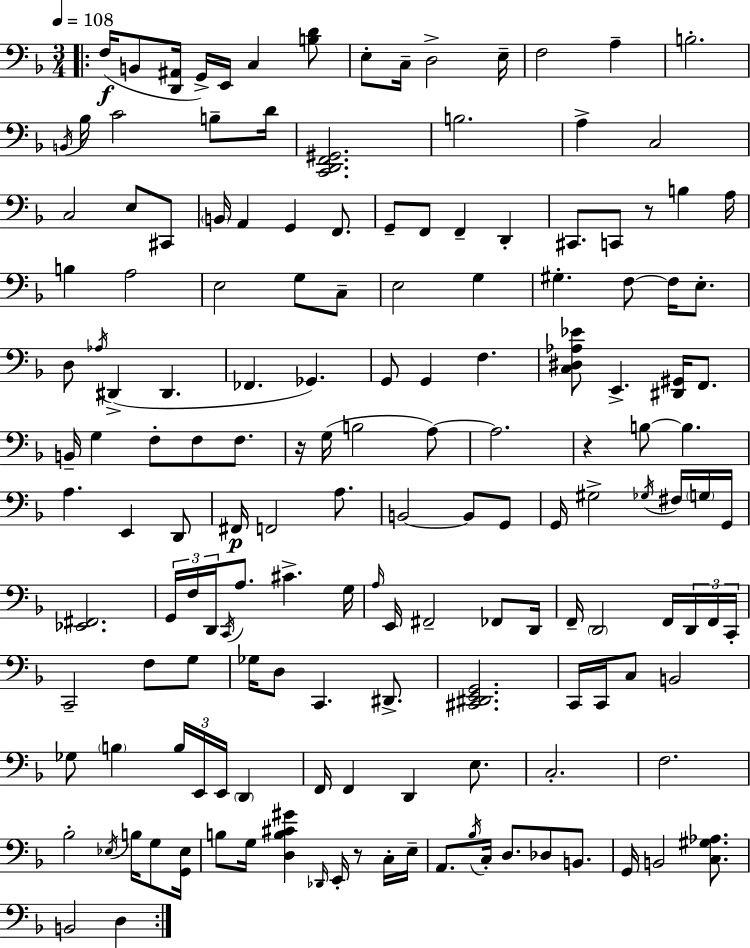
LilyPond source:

{
  \clef bass
  \numericTimeSignature
  \time 3/4
  \key d \minor
  \tempo 4 = 108
  \repeat volta 2 { \bar ".|:" f16(\f b,8 <d, ais,>16 g,16->) e,16 c4 <b d'>8 | e8-. c16-- d2-> e16-- | f2 a4-- | b2.-. | \break \acciaccatura { b,16 } bes16 c'2 b8-- d'16 | <c, d, f, gis,>2. | b2. | a4-> c2 | \break c2 e8 cis,8 | \parenthesize b,16 a,4 g,4 f,8. | g,8-- f,8 f,4-- d,4-. | cis,8. c,8 r8 b4 a16 | \break b4 a2 | e2 g8 c8-- | e2 g4 | gis4.-. f8~ f16 e8.-. | \break d8 \acciaccatura { aes16 } dis,4->( dis,4. | fes,4. ges,4.) | g,8 g,4 f4. | <c dis aes ees'>8 e,4.-> <dis, gis,>16 f,8. | \break b,16-- g4 f8-. f8 f8. | r16 g16( b2 a8~) | a2. | r4 b8~ b4. | \break a4. e,4 d,8 | fis,16\p f,2 a8. | b,2~ b,8 g,8 | g,16 gis2-> \acciaccatura { ges16 } fis16 \parenthesize g16 g,16 | \break <ees, fis,>2. | \tuplet 3/2 { g,16 f16 d,16 } \acciaccatura { c,16 } a8. cis'4.-> g16 | \grace { a16 } e,16 fis,2-- fes,8 d,16 | f,16-- \parenthesize d,2 f,16 \tuplet 3/2 { d,16 f,16 c,16-. } | \break c,2-- f8 g8 | ges16 d8 c,4. dis,8.-> | <cis, dis, e, g,>2. | c,16 c,16 c8 b,2 | \break ges8 \parenthesize b4 \tuplet 3/2 { b16 e,16 e,16 } \parenthesize d,4 | f,16 f,4 d,4 e8. | c2.-. | f2. | \break bes2-. \acciaccatura { ees16 } b16 g8 <g, ees>16 | b8 g16 <d b cis' gis'>4 \grace { des,16 } e,16-. r8 c16-. e16-- | a,8. \acciaccatura { bes16 } c16-. d8. des8 b,8. | g,16 b,2 <c gis aes>8. | \break b,2 d4 | }
}